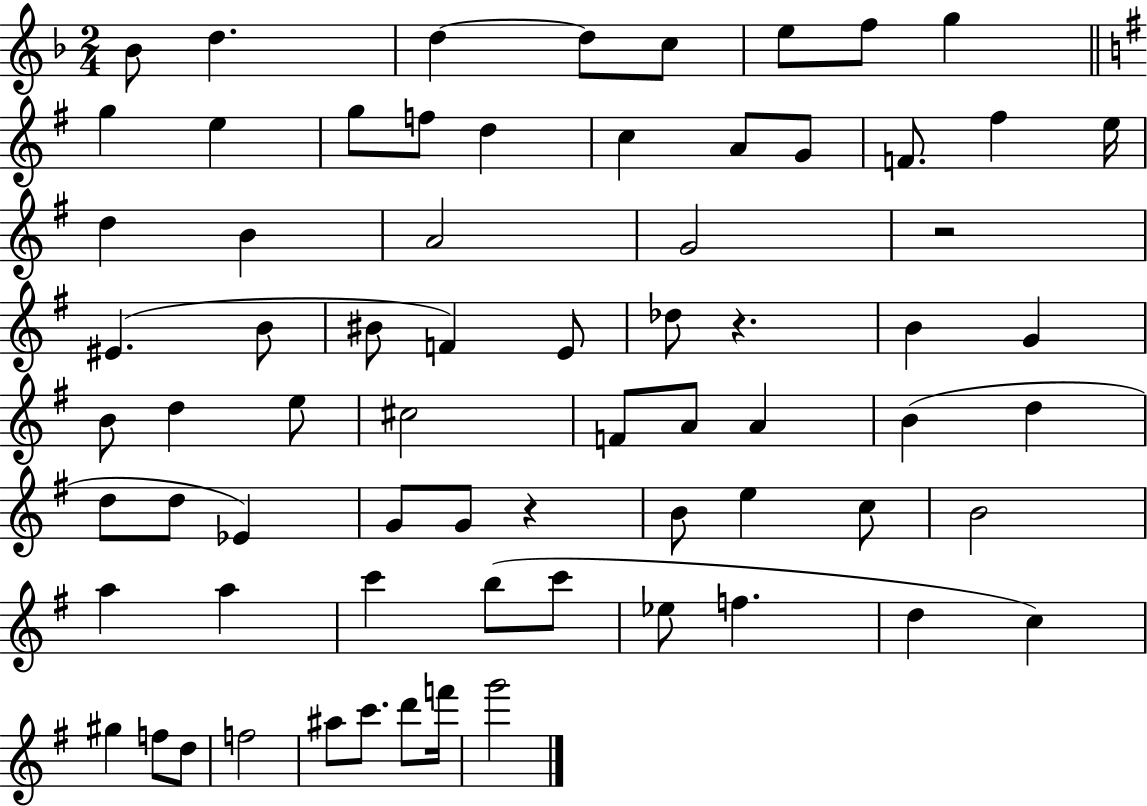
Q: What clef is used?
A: treble